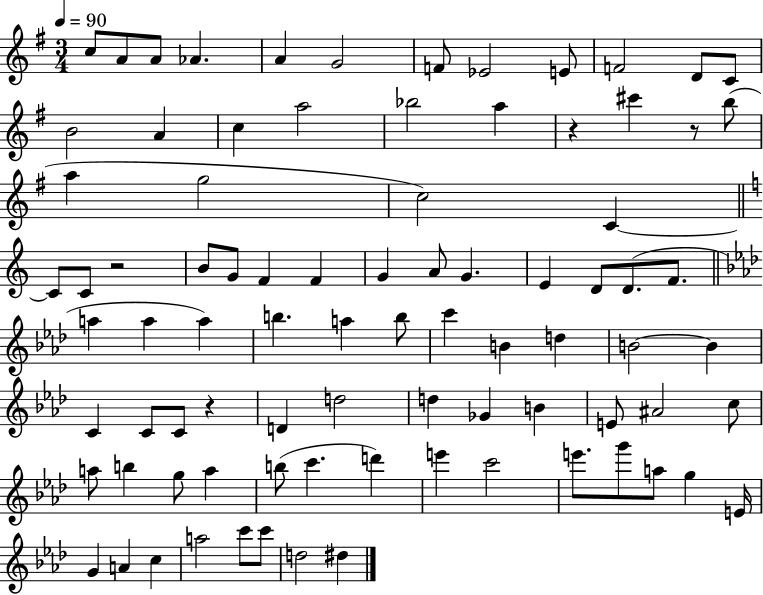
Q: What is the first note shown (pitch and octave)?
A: C5